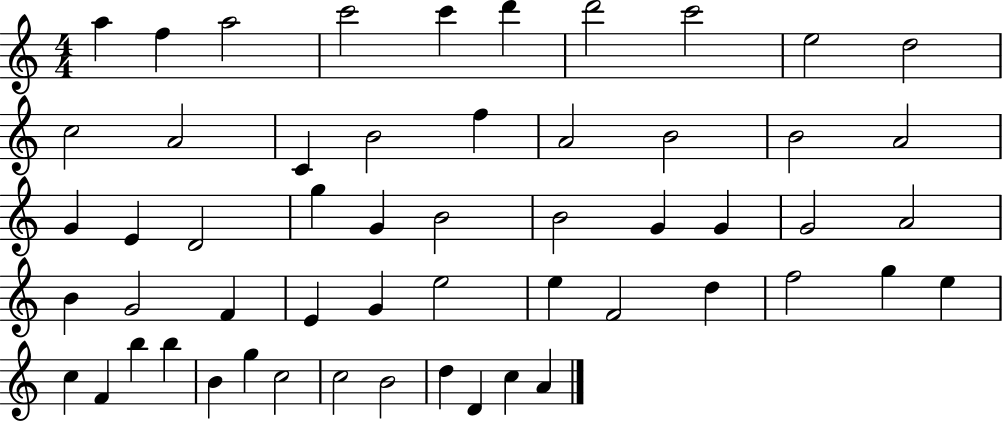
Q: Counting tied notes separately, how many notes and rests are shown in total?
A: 55